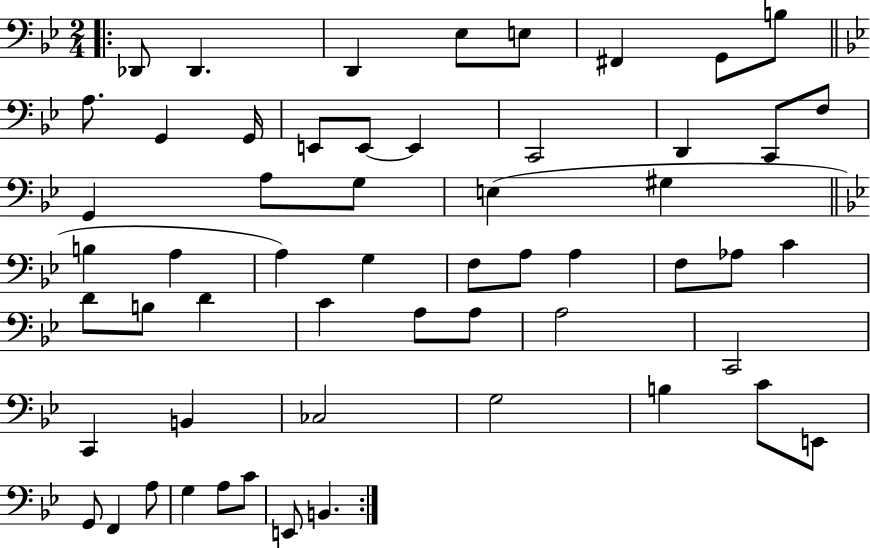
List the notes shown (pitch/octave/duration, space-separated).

Db2/e Db2/q. D2/q Eb3/e E3/e F#2/q G2/e B3/e A3/e. G2/q G2/s E2/e E2/e E2/q C2/h D2/q C2/e F3/e G2/q A3/e G3/e E3/q G#3/q B3/q A3/q A3/q G3/q F3/e A3/e A3/q F3/e Ab3/e C4/q D4/e B3/e D4/q C4/q A3/e A3/e A3/h C2/h C2/q B2/q Cb3/h G3/h B3/q C4/e E2/e G2/e F2/q A3/e G3/q A3/e C4/e E2/e B2/q.